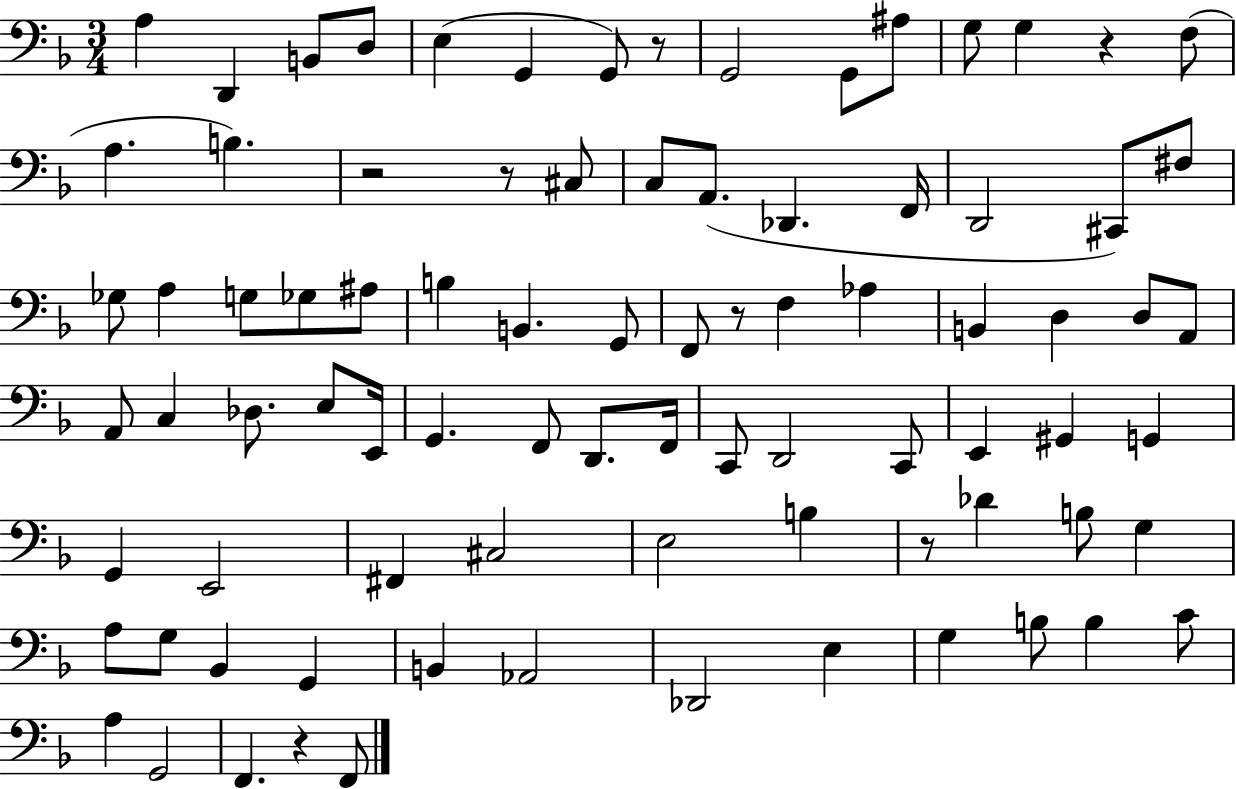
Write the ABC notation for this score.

X:1
T:
M:3/4
L:1/8
K:F clef=bass
A,2 D,,2 =B,, D, | (E,2 G,,2 G,,) z | G,,4 G,, ^A, | G, G,2 z2 (F, |
A,3 =B,3) | z4 z ^C, | C, (A,,3/2 _D,,3 F,,/2 | D,,4 ^C,,) ^F, |
_G, A,2 =G, _G, ^A, | =B,2 =B,,3 G,, | F,, z F,2 _A,2 | =B,,2 D,2 D, A,, |
A,, C,2 _D,3/2 E, E,,/2 | G,,3 F,, D,,3/2 F,,/2 | C,, D,,4 C,, | E,,2 ^G,,2 =G,,2 |
G,,2 E,,4 | ^F,,2 ^C,4 | E,4 =B,2 | z _D2 =B, G,2 |
A, G, B,,2 G,,2 | =B,,2 _A,,4 | _D,,4 E,2 | G,2 =B, =B,2 C |
A,2 G,,4 | F,,3 z2 F,, |]